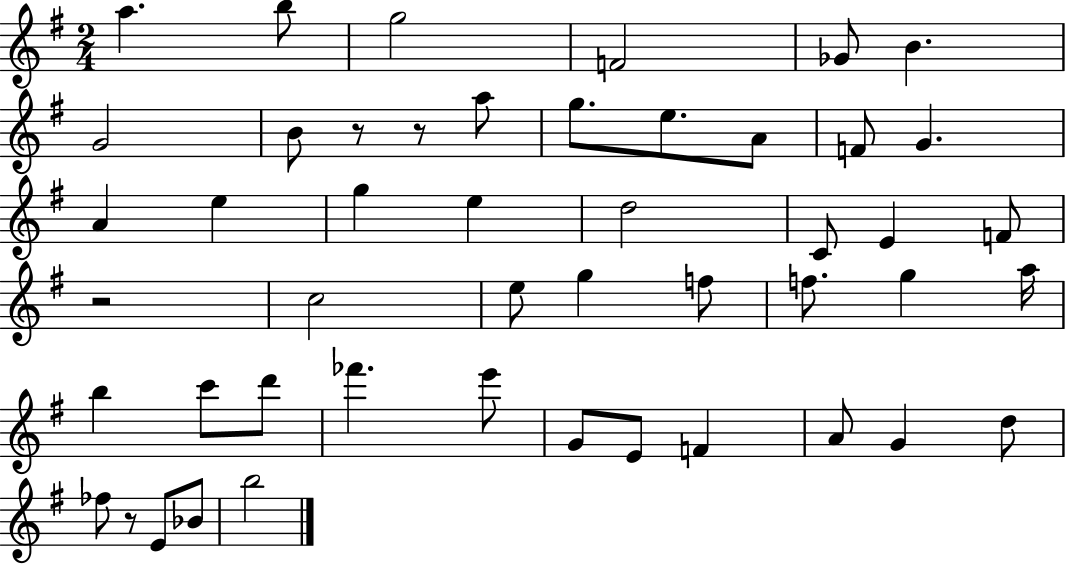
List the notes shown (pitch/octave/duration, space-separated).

A5/q. B5/e G5/h F4/h Gb4/e B4/q. G4/h B4/e R/e R/e A5/e G5/e. E5/e. A4/e F4/e G4/q. A4/q E5/q G5/q E5/q D5/h C4/e E4/q F4/e R/h C5/h E5/e G5/q F5/e F5/e. G5/q A5/s B5/q C6/e D6/e Fb6/q. E6/e G4/e E4/e F4/q A4/e G4/q D5/e Fb5/e R/e E4/e Bb4/e B5/h